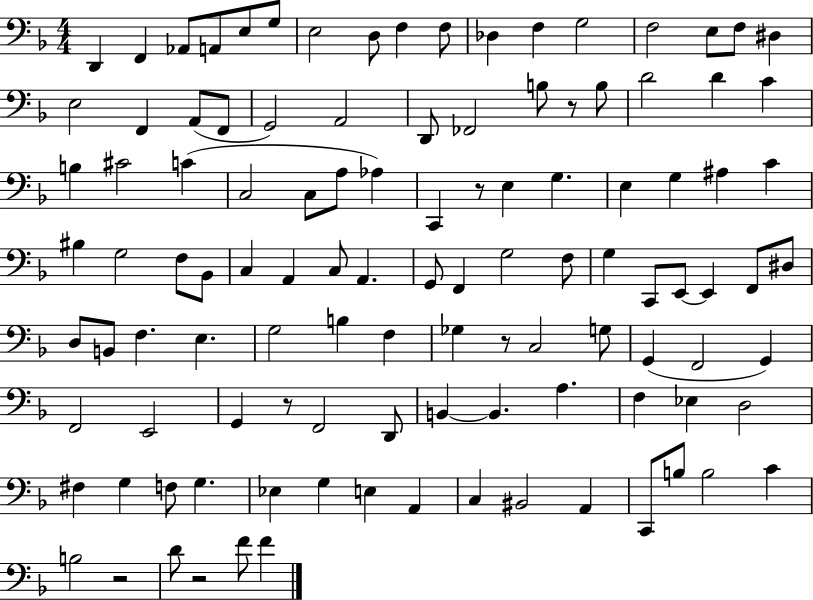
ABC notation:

X:1
T:
M:4/4
L:1/8
K:F clef=bass
D,,2 F,,2 _A,, =A,, E, G, | E,4 D, F,2 F, | _D,2 F,2 G,4 | F,4 E, F, ^D,2 |
E,4 F,,2 (A,, F,, | G,,4) A,,4 | D,, _F,,4 =B, z =B, | D4 D2 C2 |
=B,2 ^C4 (=C2 | C,4 C, A, _A,2) | C,,2 z E,2 G,3 | E,2 G,2 ^A,2 C2 |
^B,2 G,4 F, _B,, | C,2 A,,2 C, A,,3 | G,, F,,2 G,4 F, | G,2 C,, E,,- E,,2 F,, ^D, |
D, =B,, F,3 E,3 | G,4 =B,2 F,2 | _G,2 z C,4 =G, | (G,,2 F,,4 G,,2) |
F,,4 E,,4 | G,,2 z F,,4 D,, | =B,,2- =B,,3 A,3 | F,2 _E,2 D,4 |
^F,2 G,2 =F, G,3 | _E,2 G,2 =E,2 A,,2 | C,2 ^B,,4 A,,2 | C,, =B, =B,4 C2 |
=B,4 z4 | D z4 F F2 |]